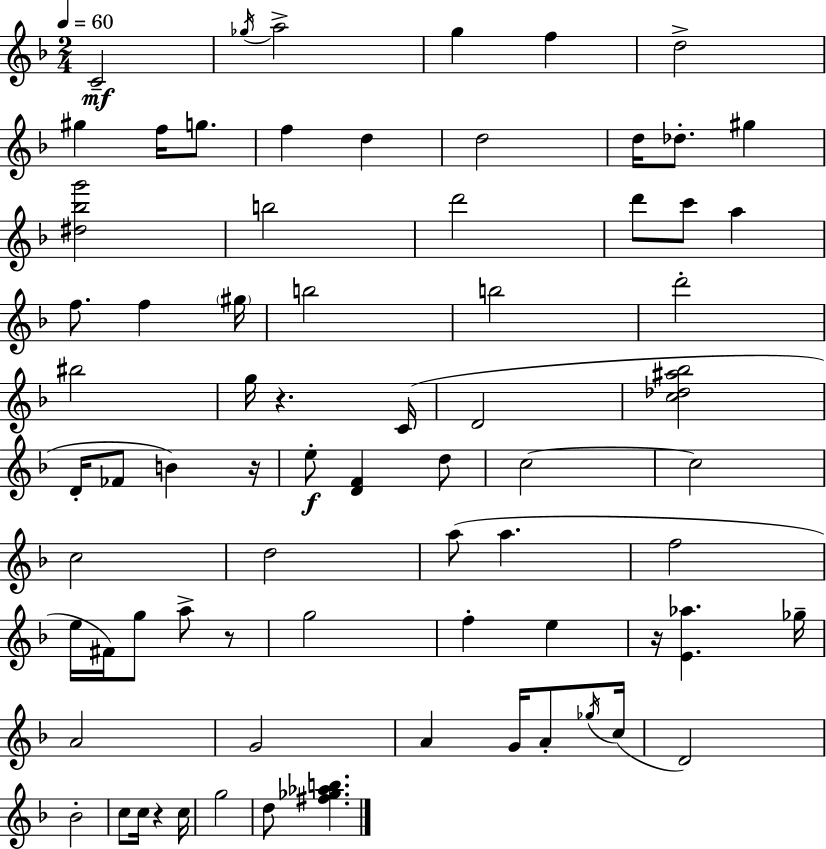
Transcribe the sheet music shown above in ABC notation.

X:1
T:
M:2/4
L:1/8
Q:1/4=60
K:Dm
!mf!!tenuto!C4 | {/_g/2} !accent!a4 | g2 f2 | !accent!d4 |
^g2 f/2 =g3/2 | f2 d2 | d4 | d/2 ._d3/2 ^g2 |
[^dbg']4 | =b4 | d'4 | d' c' a2 |
f3/2 f2 ^g/2 | =b4 | =b4 | .d'4 |
^b4 | g/2 z3 (C/2 | D4 | [c_d^ab]4 |
.D/2 _F =B2) z/2 | !f!.e [DF]2 d | c4- | c4 |
c4 | d4 | (a a3 | f4 |
e/2 ^F/2) g !accent!a z | g4 | .f2 e2 | z/2 [E_a]3 !tenuto!_g/2 |
A4 | G4 | A2 G/2 .A {/_g/2} (c/2 | D4) |
.B4 | c c/2 z2 c/2 | g4 | d [^f_g_a=b]3 |]